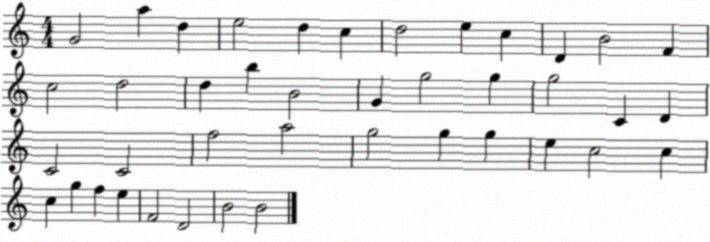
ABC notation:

X:1
T:
M:4/4
L:1/8
K:C
G4 a2 d2 | e4 d2 c2 | d4 e2 c2 | D2 B4 F2 |
c4 d4 | d2 b2 B4 | G2 g4 g2 | g4 C2 D2 |
C4 C4 | f4 a4 | g4 g2 g2 | e2 c4 c2 |
c2 g2 f2 e2 | F4 D4 | B4 B4 |]